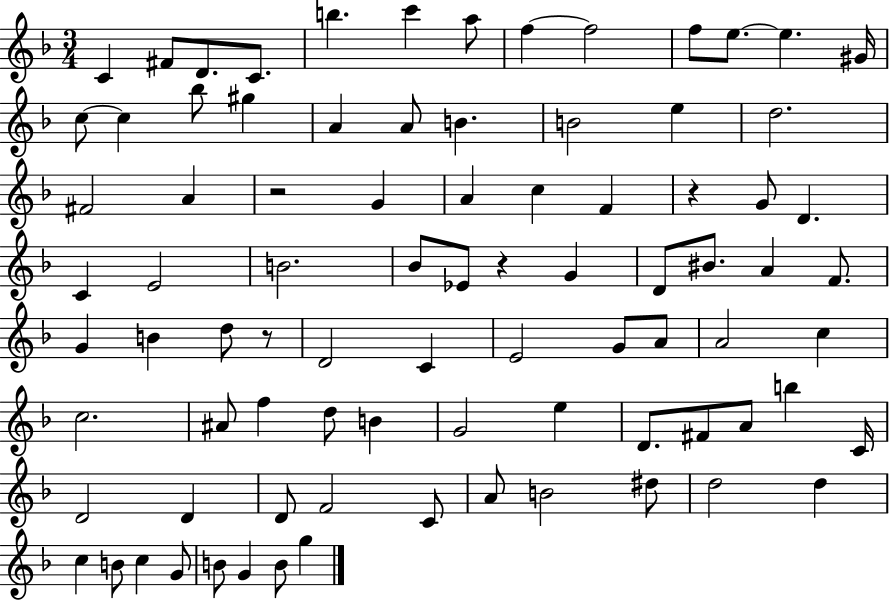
{
  \clef treble
  \numericTimeSignature
  \time 3/4
  \key f \major
  c'4 fis'8 d'8. c'8. | b''4. c'''4 a''8 | f''4~ f''2 | f''8 e''8.~ e''4. gis'16 | \break c''8~ c''4 bes''8 gis''4 | a'4 a'8 b'4. | b'2 e''4 | d''2. | \break fis'2 a'4 | r2 g'4 | a'4 c''4 f'4 | r4 g'8 d'4. | \break c'4 e'2 | b'2. | bes'8 ees'8 r4 g'4 | d'8 bis'8. a'4 f'8. | \break g'4 b'4 d''8 r8 | d'2 c'4 | e'2 g'8 a'8 | a'2 c''4 | \break c''2. | ais'8 f''4 d''8 b'4 | g'2 e''4 | d'8. fis'8 a'8 b''4 c'16 | \break d'2 d'4 | d'8 f'2 c'8 | a'8 b'2 dis''8 | d''2 d''4 | \break c''4 b'8 c''4 g'8 | b'8 g'4 b'8 g''4 | \bar "|."
}